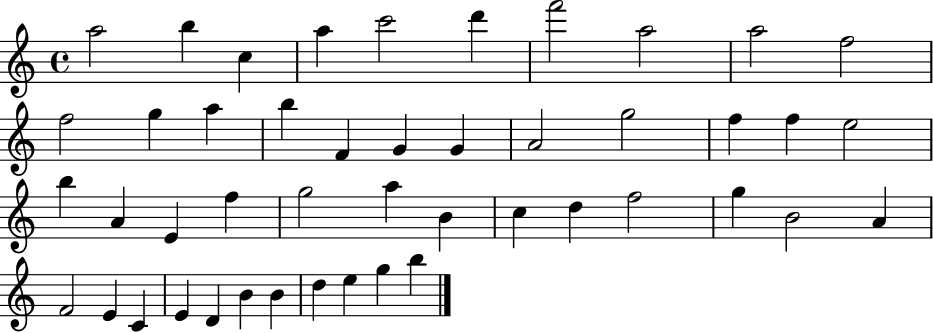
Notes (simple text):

A5/h B5/q C5/q A5/q C6/h D6/q F6/h A5/h A5/h F5/h F5/h G5/q A5/q B5/q F4/q G4/q G4/q A4/h G5/h F5/q F5/q E5/h B5/q A4/q E4/q F5/q G5/h A5/q B4/q C5/q D5/q F5/h G5/q B4/h A4/q F4/h E4/q C4/q E4/q D4/q B4/q B4/q D5/q E5/q G5/q B5/q